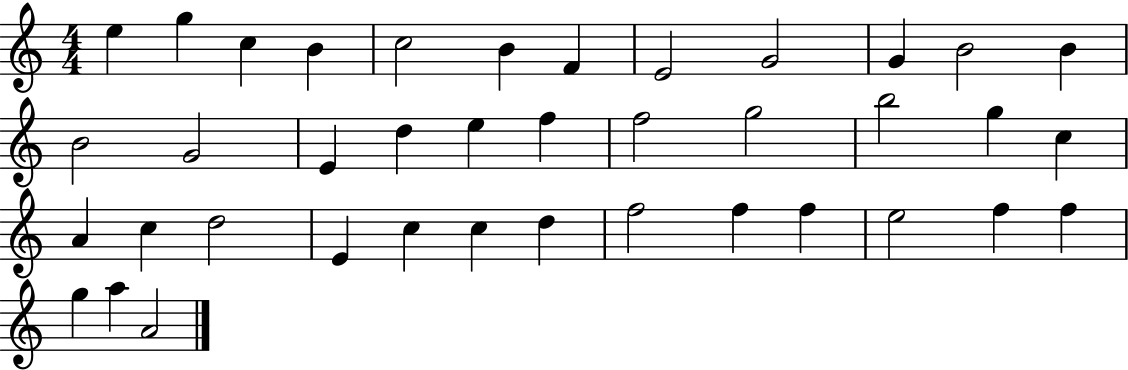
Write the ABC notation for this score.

X:1
T:
M:4/4
L:1/8
K:C
e2 g2 c2 B2 | c4 B2 F2 | E4 G4 | G2 B4 B2 |
B4 G4 | E2 d2 e2 f2 | f4 g4 | b4 g2 c2 |
A2 c2 d4 | E2 c2 c2 d2 | f4 f2 f2 | e4 f2 f2 |
g2 a2 A4 |]